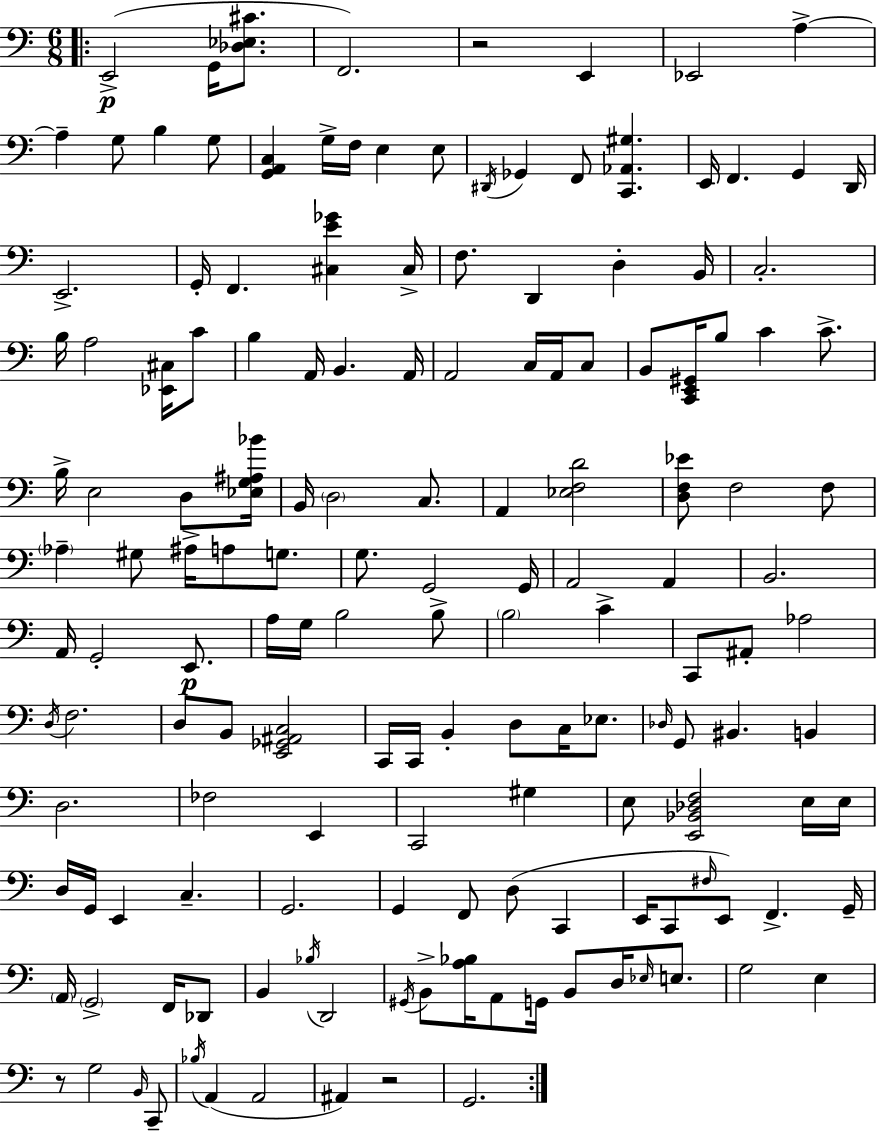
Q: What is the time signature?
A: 6/8